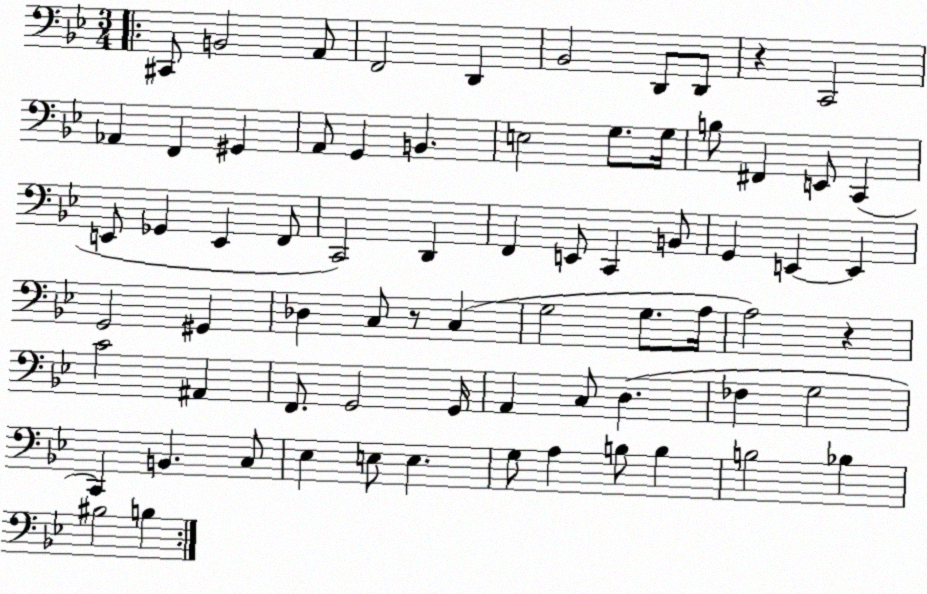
X:1
T:
M:3/4
L:1/8
K:Bb clef=bass
|: ^C,, =B,,4 A,, | F,,4 D,,2 | B,,4 D,, D,, | z2 C,,4 |
_A,,2 F,,2 ^G,,2 | A,, G,,2 =B,,3 | =E,4 G,3/2 G,/2 | =B, ^F,,2 =E,, (C,,2 |
=E,, _G,,2 =E,,2 F,, | C,,4) D,,2 | F,,2 =E,, C,,2 =B,, | G,,2 =E,,2- =E,,2 |
G,,4 ^G,,2 | _D,2 C, z (C,2 | G,4 G,3/2 A,/2 | A,4) z2 |
C4 ^A,,2 | F,,3/2 G,,4 G,,/2 | A,,2 C, (D,3 | _F,2 G,4 |
C,,2) =B,,3 C, | E,2 =E, =E,3 | G, A,2 =B, =B,2 | =B,4 _B,2 |
^B,4 =B,2 :|